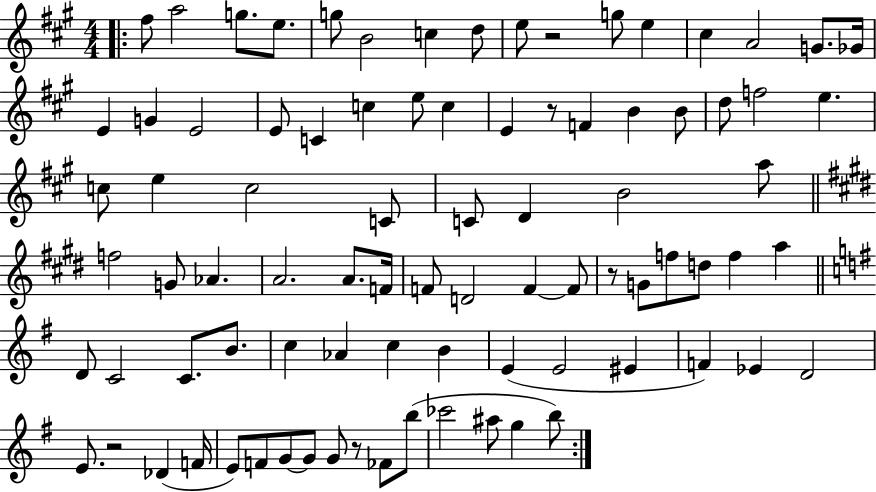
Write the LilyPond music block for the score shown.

{
  \clef treble
  \numericTimeSignature
  \time 4/4
  \key a \major
  \repeat volta 2 { \bar ".|:" fis''8 a''2 g''8. e''8. | g''8 b'2 c''4 d''8 | e''8 r2 g''8 e''4 | cis''4 a'2 g'8. ges'16 | \break e'4 g'4 e'2 | e'8 c'4 c''4 e''8 c''4 | e'4 r8 f'4 b'4 b'8 | d''8 f''2 e''4. | \break c''8 e''4 c''2 c'8 | c'8 d'4 b'2 a''8 | \bar "||" \break \key e \major f''2 g'8 aes'4. | a'2. a'8. f'16 | f'8 d'2 f'4~ f'8 | r8 g'8 f''8 d''8 f''4 a''4 | \break \bar "||" \break \key g \major d'8 c'2 c'8. b'8. | c''4 aes'4 c''4 b'4 | e'4( e'2 eis'4 | f'4) ees'4 d'2 | \break e'8. r2 des'4( f'16 | e'8) f'8 g'8~ g'8 g'8 r8 fes'8 b''8( | ces'''2 ais''8 g''4 b''8) | }
}